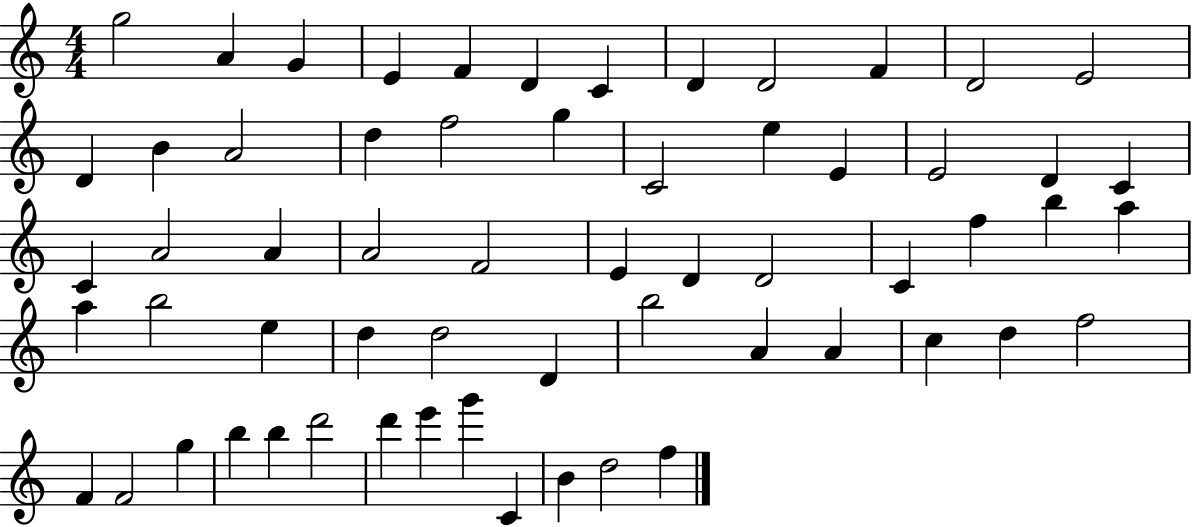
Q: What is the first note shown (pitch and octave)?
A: G5